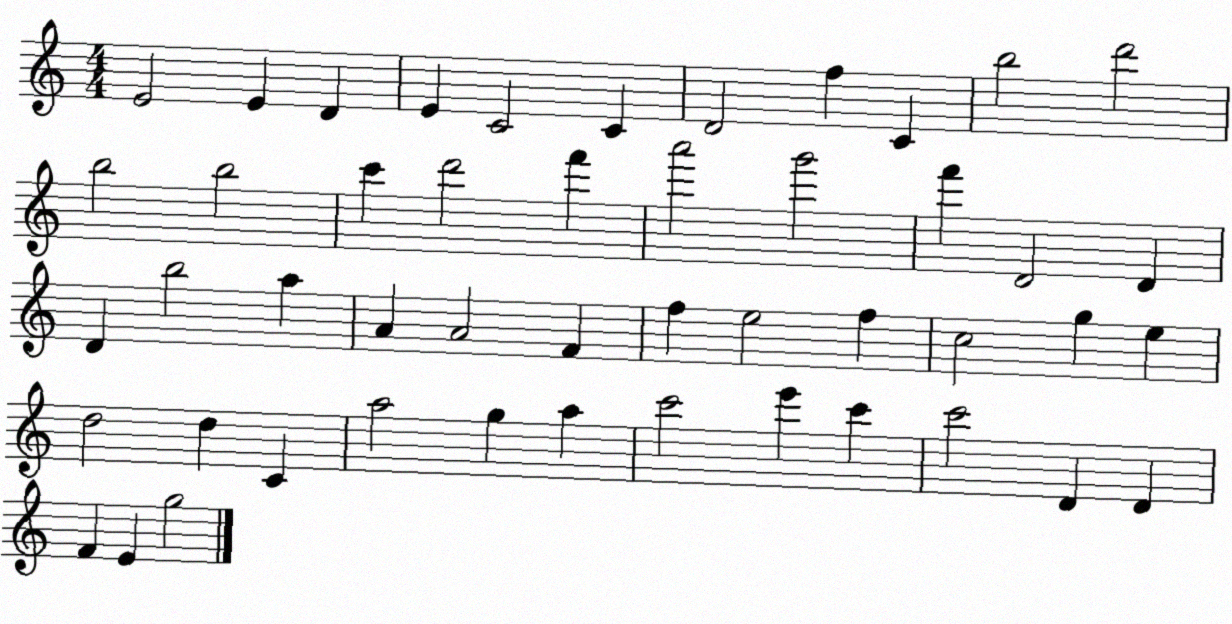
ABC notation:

X:1
T:
M:4/4
L:1/8
K:C
E4 E2 D2 | E2 C4 C2 | D4 f2 C2 | b4 d'4 |
b4 b4 | c'2 d'4 f'2 | a'4 g'4 | f'2 D4 D2 |
D2 b4 a2 | A2 A4 F2 | f2 e4 f2 | c4 g2 e2 |
d4 d2 C2 | a4 g2 a2 | c'4 e'2 c'2 | c'4 D2 D2 |
F2 E2 g4 |]